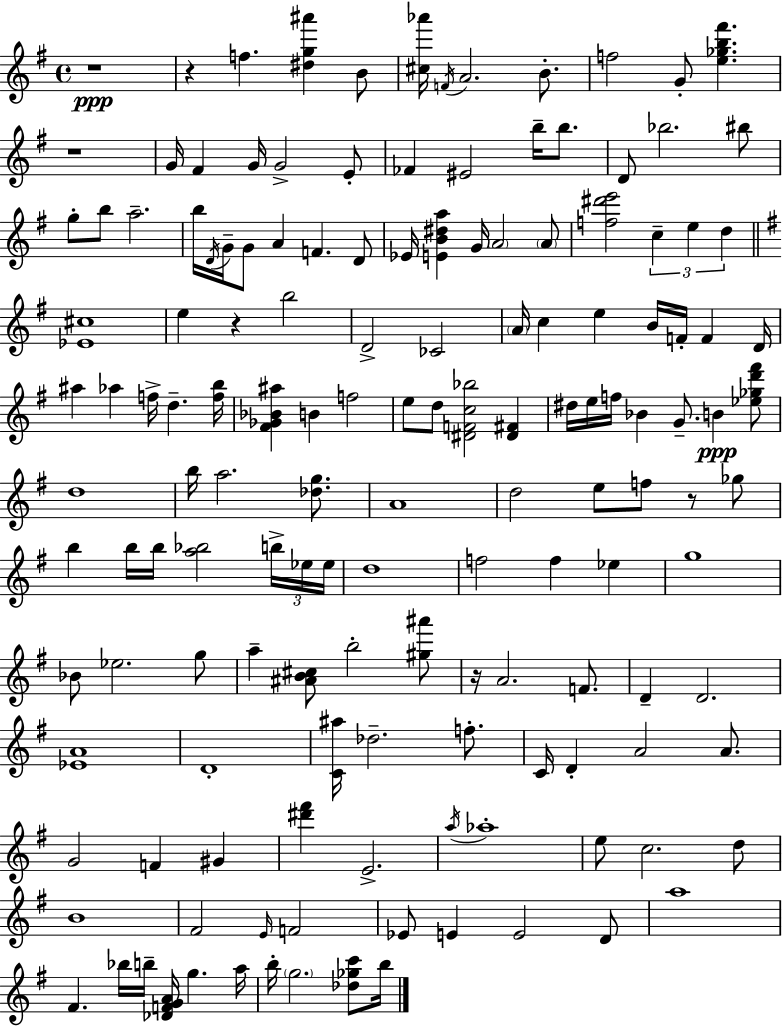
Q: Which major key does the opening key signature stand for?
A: G major